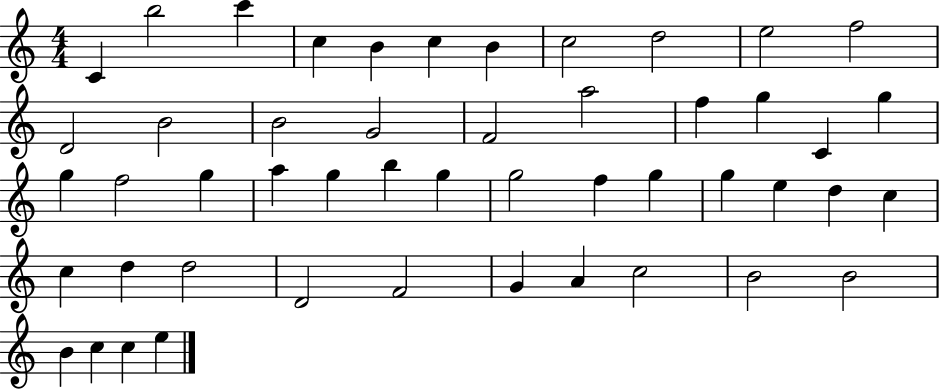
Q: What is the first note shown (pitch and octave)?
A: C4